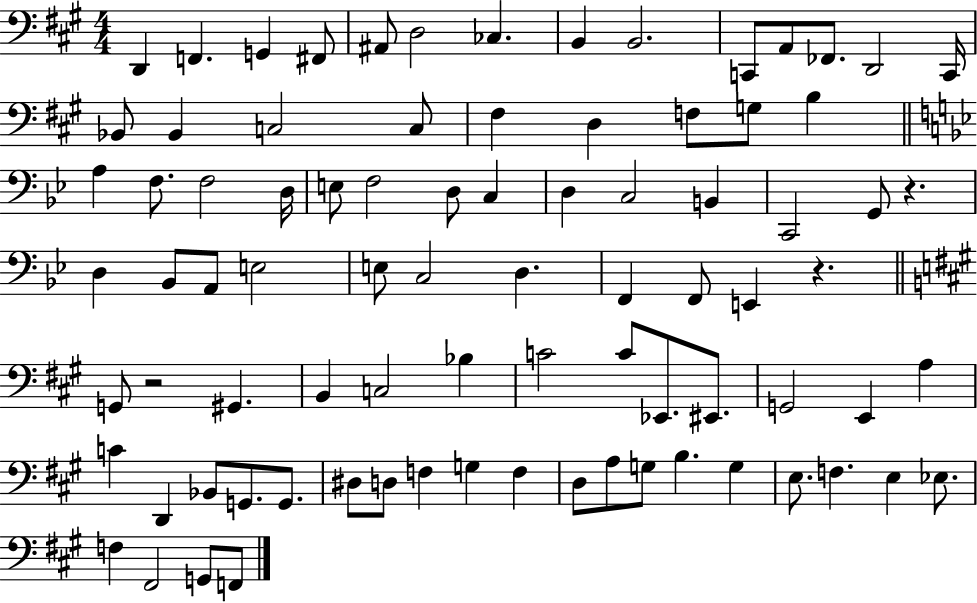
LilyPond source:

{
  \clef bass
  \numericTimeSignature
  \time 4/4
  \key a \major
  d,4 f,4. g,4 fis,8 | ais,8 d2 ces4. | b,4 b,2. | c,8 a,8 fes,8. d,2 c,16 | \break bes,8 bes,4 c2 c8 | fis4 d4 f8 g8 b4 | \bar "||" \break \key bes \major a4 f8. f2 d16 | e8 f2 d8 c4 | d4 c2 b,4 | c,2 g,8 r4. | \break d4 bes,8 a,8 e2 | e8 c2 d4. | f,4 f,8 e,4 r4. | \bar "||" \break \key a \major g,8 r2 gis,4. | b,4 c2 bes4 | c'2 c'8 ees,8. eis,8. | g,2 e,4 a4 | \break c'4 d,4 bes,8 g,8. g,8. | dis8 d8 f4 g4 f4 | d8 a8 g8 b4. g4 | e8. f4. e4 ees8. | \break f4 fis,2 g,8 f,8 | \bar "|."
}